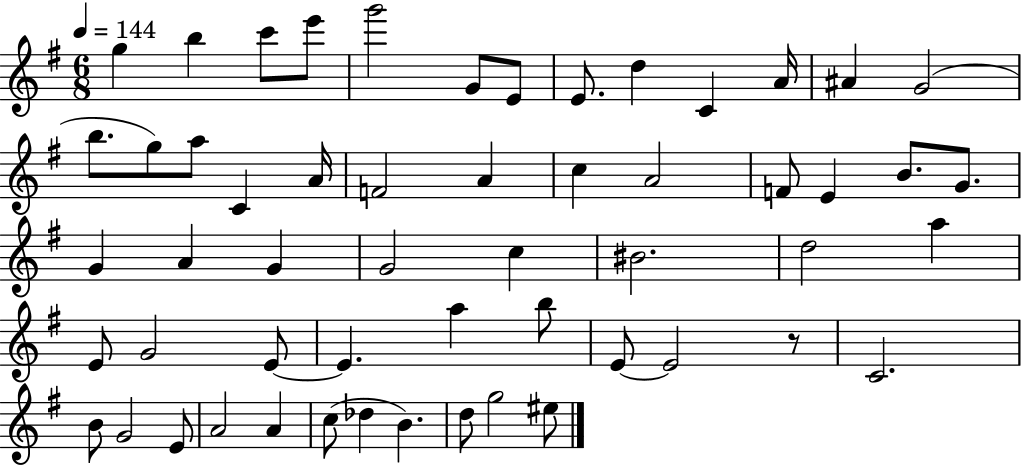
{
  \clef treble
  \numericTimeSignature
  \time 6/8
  \key g \major
  \tempo 4 = 144
  g''4 b''4 c'''8 e'''8 | g'''2 g'8 e'8 | e'8. d''4 c'4 a'16 | ais'4 g'2( | \break b''8. g''8) a''8 c'4 a'16 | f'2 a'4 | c''4 a'2 | f'8 e'4 b'8. g'8. | \break g'4 a'4 g'4 | g'2 c''4 | bis'2. | d''2 a''4 | \break e'8 g'2 e'8~ | e'4. a''4 b''8 | e'8~ e'2 r8 | c'2. | \break b'8 g'2 e'8 | a'2 a'4 | c''8( des''4 b'4.) | d''8 g''2 eis''8 | \break \bar "|."
}